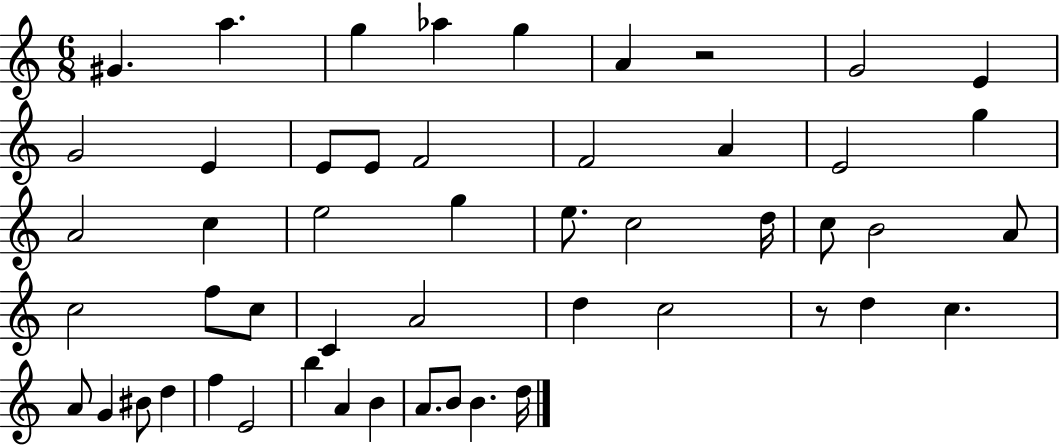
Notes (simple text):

G#4/q. A5/q. G5/q Ab5/q G5/q A4/q R/h G4/h E4/q G4/h E4/q E4/e E4/e F4/h F4/h A4/q E4/h G5/q A4/h C5/q E5/h G5/q E5/e. C5/h D5/s C5/e B4/h A4/e C5/h F5/e C5/e C4/q A4/h D5/q C5/h R/e D5/q C5/q. A4/e G4/q B#4/e D5/q F5/q E4/h B5/q A4/q B4/q A4/e. B4/e B4/q. D5/s